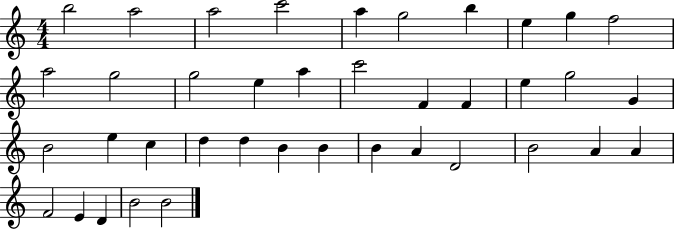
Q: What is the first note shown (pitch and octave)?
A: B5